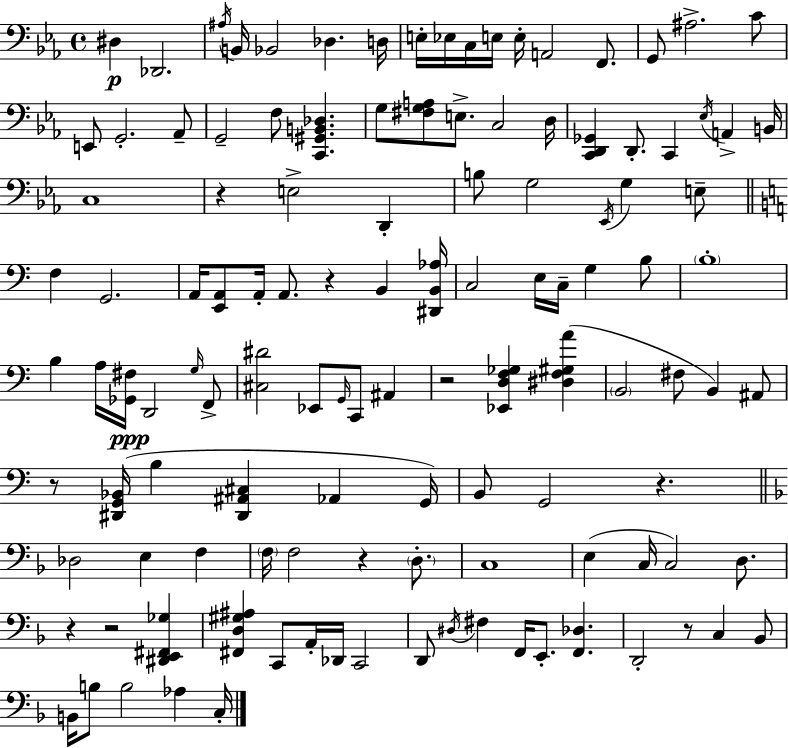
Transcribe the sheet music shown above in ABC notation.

X:1
T:
M:C
L:1/8
K:Eb clef=bass
!p!^D,2 _D,,6 | {/^A,/2} =B,,/2 _B,,4 _D,3 =D,/2 | .=E,/2 _E,/2 C,/2 =E,/2 .=E,/2 =A,,4 F,,3/2 | G,, !accent!^A,6 C |
=E,, .G,,6 !tenuto!A,, | !tenuto!G,,4 F, [C,,^G,,=B,,_D,]3 | G, [^F,G,=A,] !accent!=E,3/2 C,4 D,/2 | [C,,D,,_G,,]2 .D,,3/2 C,,2 {/E,/2} !accent!=A,,2 =B,,/2 |
C,8 | z2 !accent!=E,4 .D,,2 | =B, G,4 {/E,,/2} G,2 !tenuto!=E, ||
K:C clef=bass
F,2 G,,6 | A,,/2 [E,,A,,] .A,,/2 A,,3/2 z2 B,,2 [^D,,B,,_A,]/2 | C,4 E,/2 !tenuto!C,/2 G,2 B, | .B,8 |
B,2 A,/2 !ppp![_G,,^F,]/2 D,,4 {=G,/2} !accent!=F,, | [^C,^D]4 _E,, {G,,/2} =C,, ^A,,2 | z4 [_E,,D,F,_G,]2 ([^D,F,^G,A]2 | B,,4 ^F, B,,2) ^A,, |
z ([^D,,G,,_B,,]/2 =B,2 [^D,,^A,,^C,]2 _A,,2 G,,/2) | B,, G,,4 z3 ||
K:Dm clef=bass
_D,4 E,2 F,2 | F,/2 F,4 z2 .D,3/2 | C,8 | (E,2 C,/2 C,4) D,3/2 |
z2 z4 [^D,,E,,^F,,_G,]2 | [^F,,D,^G,^A,]2 C,, .=A,,/2 _D,,/2 C,,4 | D,, {/^D,/2} ^F,2 =F,,/2 .E,,3/2 [=F,,_D,]3 | .D,,4 z C,2 B,, |
=B,,/2 =B, =B,4 _A,2 .C,/2 |]